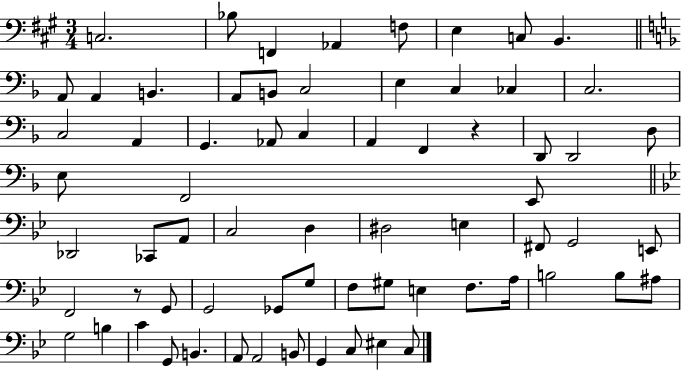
X:1
T:
M:3/4
L:1/8
K:A clef=bass
=C,6 | _B, =F,,2 _A,,2 =F, | E,2 =C, B,,3 ||
K:Dm clef=bass
A,, A,,2 =B,,3 | A,, =B,, C,4 | E,2 C,2 _C,2 | C,6 |
C,4 A,,2 | G,,3 _A,, C,2 | A,,2 F,,2 z2 | D,, D,,4 D, |
E, F,,4 E,, ||
K:Gm clef=bass
_D,,4 _C,, A,, | C,4 D,2 | ^D,4 =E,2 | ^F,, G,,4 =E,, |
F,,4 z G,, | G,,4 _G,, =G, | F, ^G, =E,2 F,3/2 A,/2 | =B,4 =B, ^A, |
G,4 =B,2 | C2 G,, =B,,3 | A,, A,,4 =B,, | G,,2 C, ^E,2 C, |]